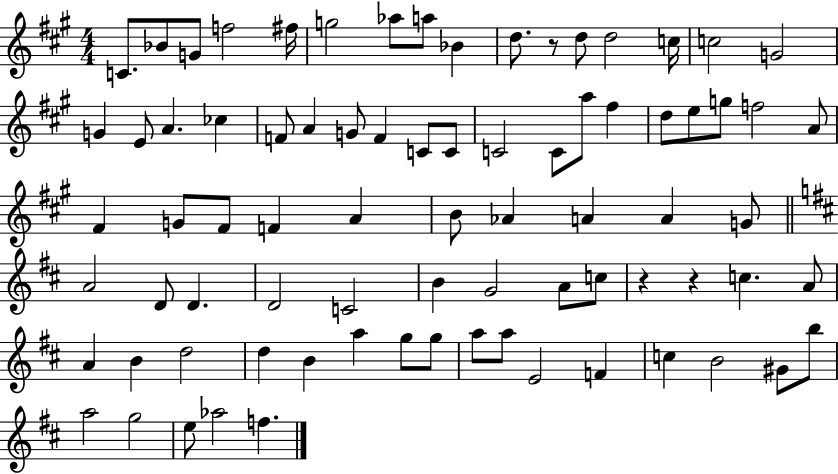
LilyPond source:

{
  \clef treble
  \numericTimeSignature
  \time 4/4
  \key a \major
  c'8. bes'8 g'8 f''2 fis''16 | g''2 aes''8 a''8 bes'4 | d''8. r8 d''8 d''2 c''16 | c''2 g'2 | \break g'4 e'8 a'4. ces''4 | f'8 a'4 g'8 f'4 c'8 c'8 | c'2 c'8 a''8 fis''4 | d''8 e''8 g''8 f''2 a'8 | \break fis'4 g'8 fis'8 f'4 a'4 | b'8 aes'4 a'4 a'4 g'8 | \bar "||" \break \key b \minor a'2 d'8 d'4. | d'2 c'2 | b'4 g'2 a'8 c''8 | r4 r4 c''4. a'8 | \break a'4 b'4 d''2 | d''4 b'4 a''4 g''8 g''8 | a''8 a''8 e'2 f'4 | c''4 b'2 gis'8 b''8 | \break a''2 g''2 | e''8 aes''2 f''4. | \bar "|."
}